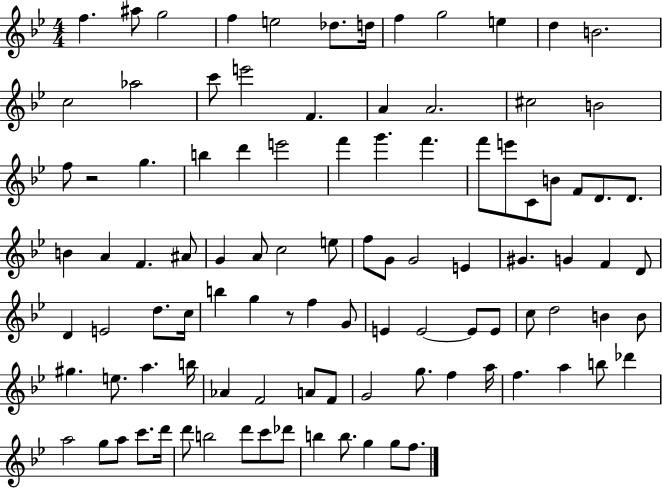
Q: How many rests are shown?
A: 2